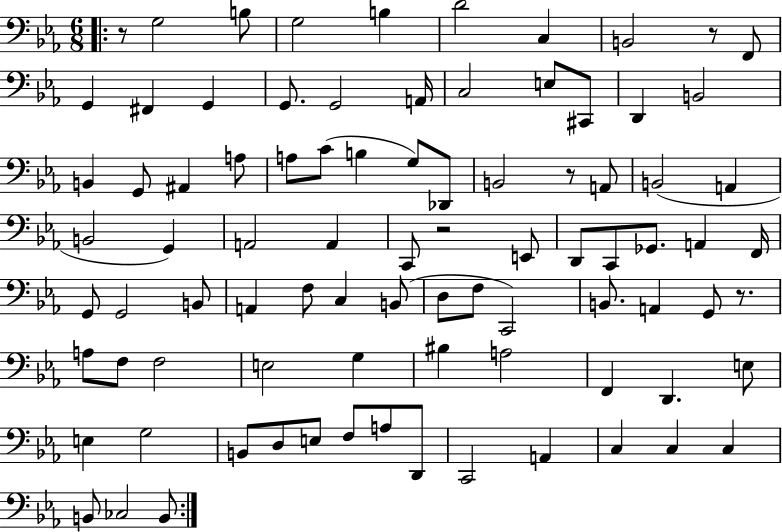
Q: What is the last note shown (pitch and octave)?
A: B2